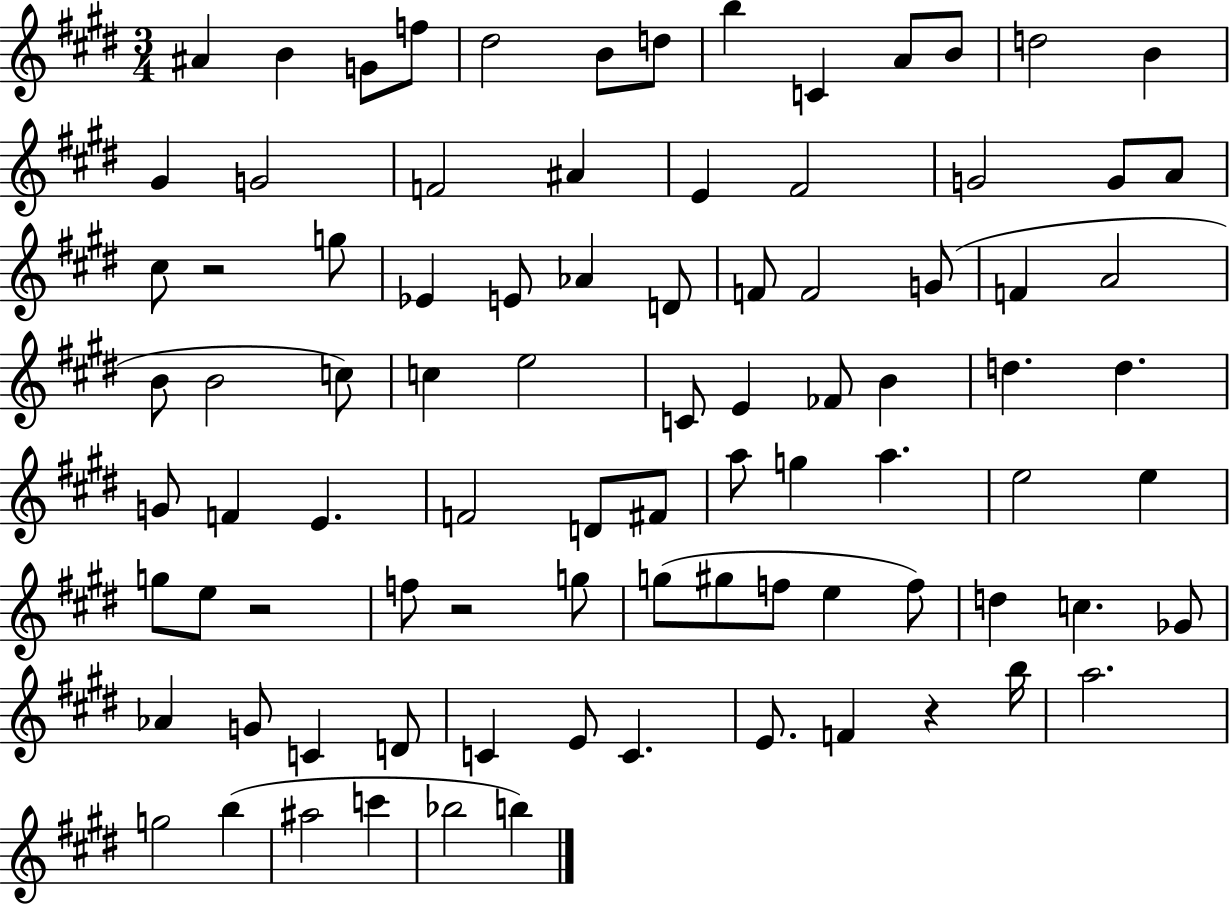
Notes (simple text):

A#4/q B4/q G4/e F5/e D#5/h B4/e D5/e B5/q C4/q A4/e B4/e D5/h B4/q G#4/q G4/h F4/h A#4/q E4/q F#4/h G4/h G4/e A4/e C#5/e R/h G5/e Eb4/q E4/e Ab4/q D4/e F4/e F4/h G4/e F4/q A4/h B4/e B4/h C5/e C5/q E5/h C4/e E4/q Fb4/e B4/q D5/q. D5/q. G4/e F4/q E4/q. F4/h D4/e F#4/e A5/e G5/q A5/q. E5/h E5/q G5/e E5/e R/h F5/e R/h G5/e G5/e G#5/e F5/e E5/q F5/e D5/q C5/q. Gb4/e Ab4/q G4/e C4/q D4/e C4/q E4/e C4/q. E4/e. F4/q R/q B5/s A5/h. G5/h B5/q A#5/h C6/q Bb5/h B5/q